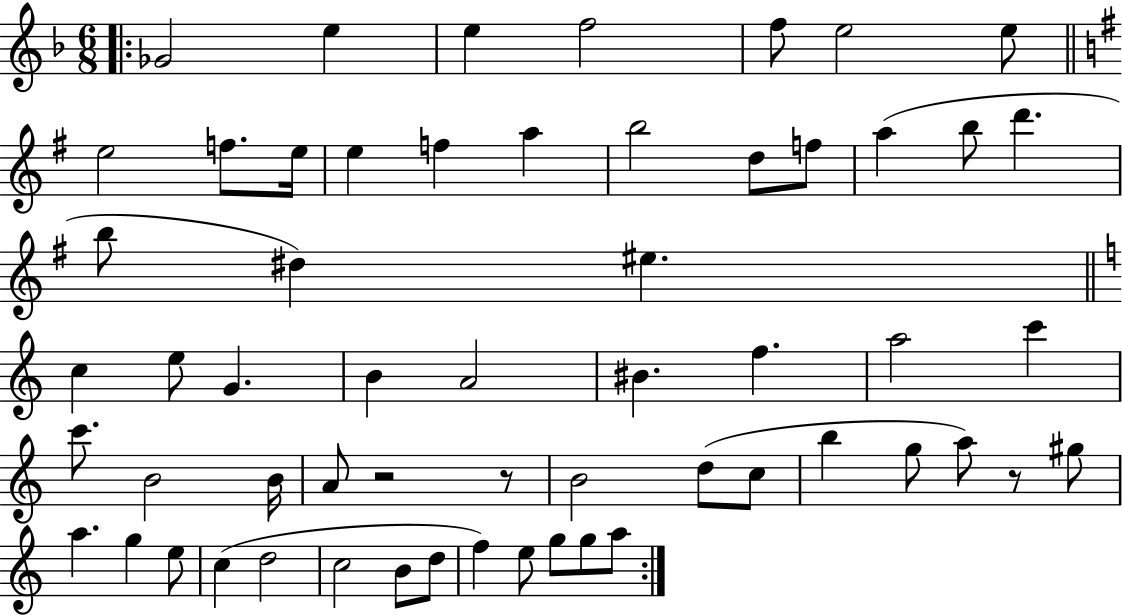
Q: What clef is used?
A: treble